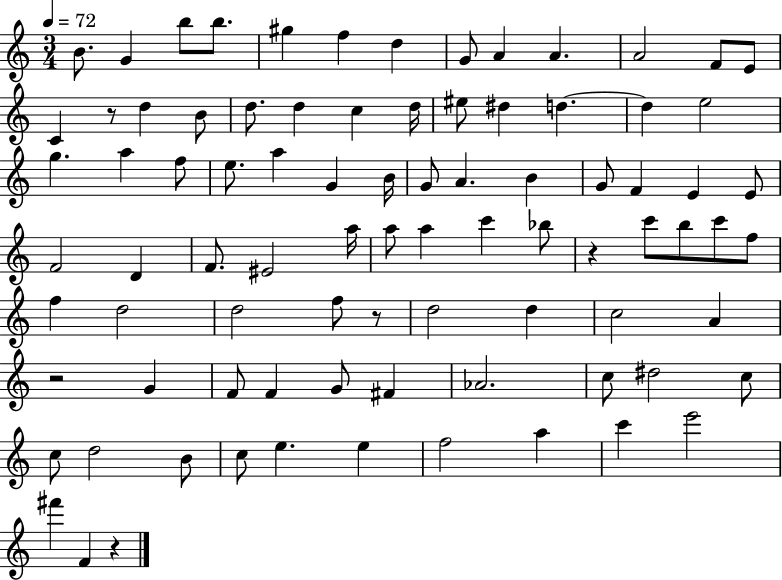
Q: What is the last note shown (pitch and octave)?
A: F4